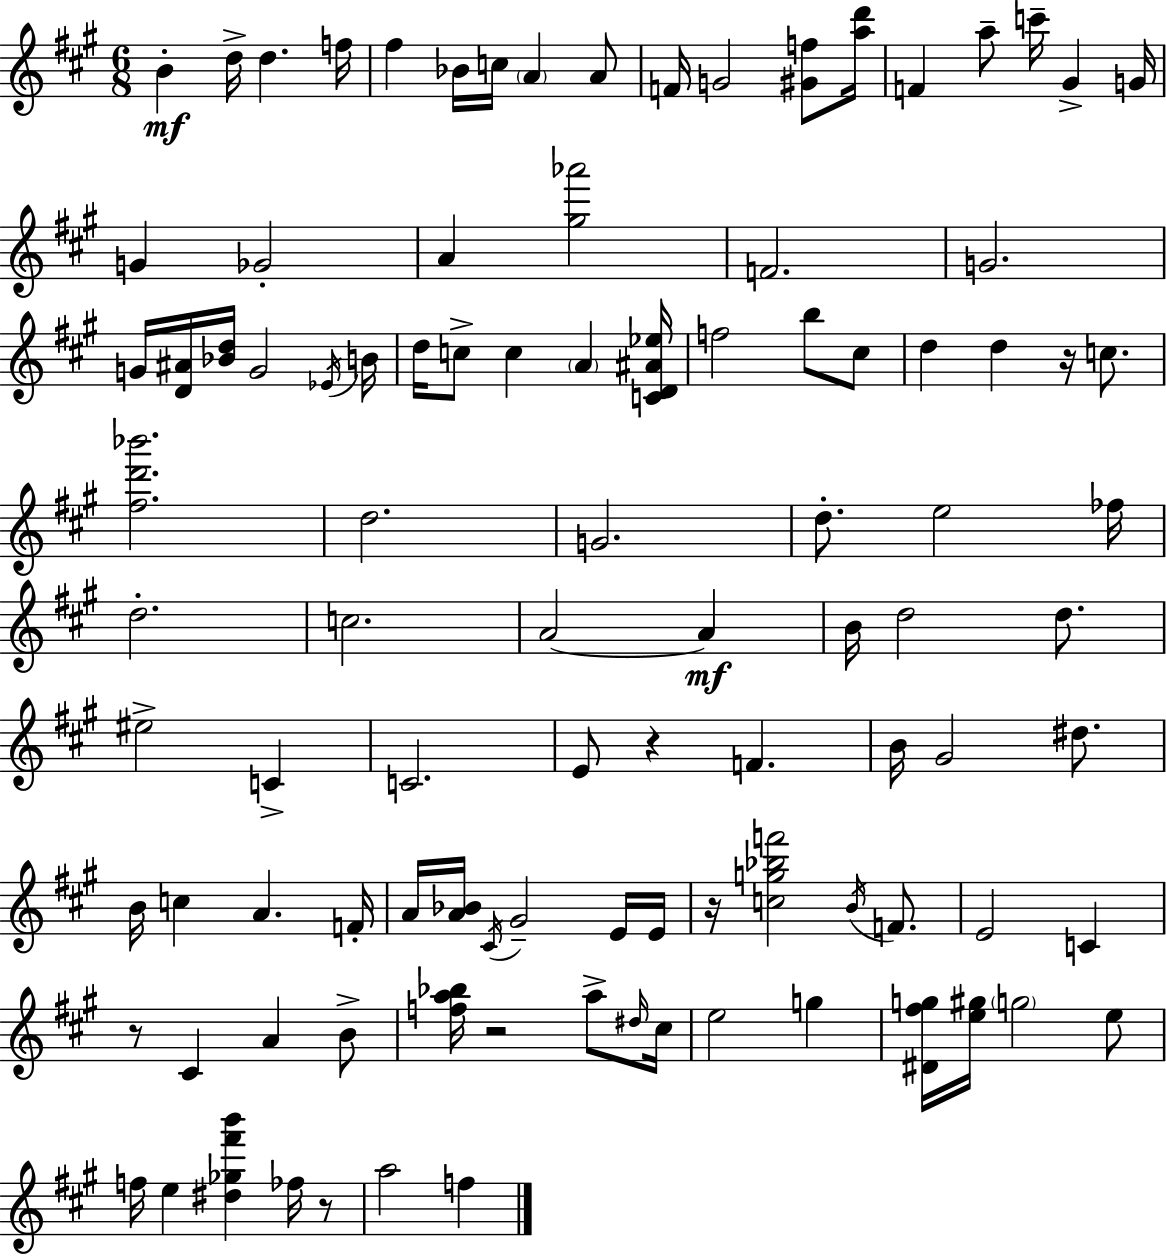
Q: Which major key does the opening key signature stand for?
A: A major